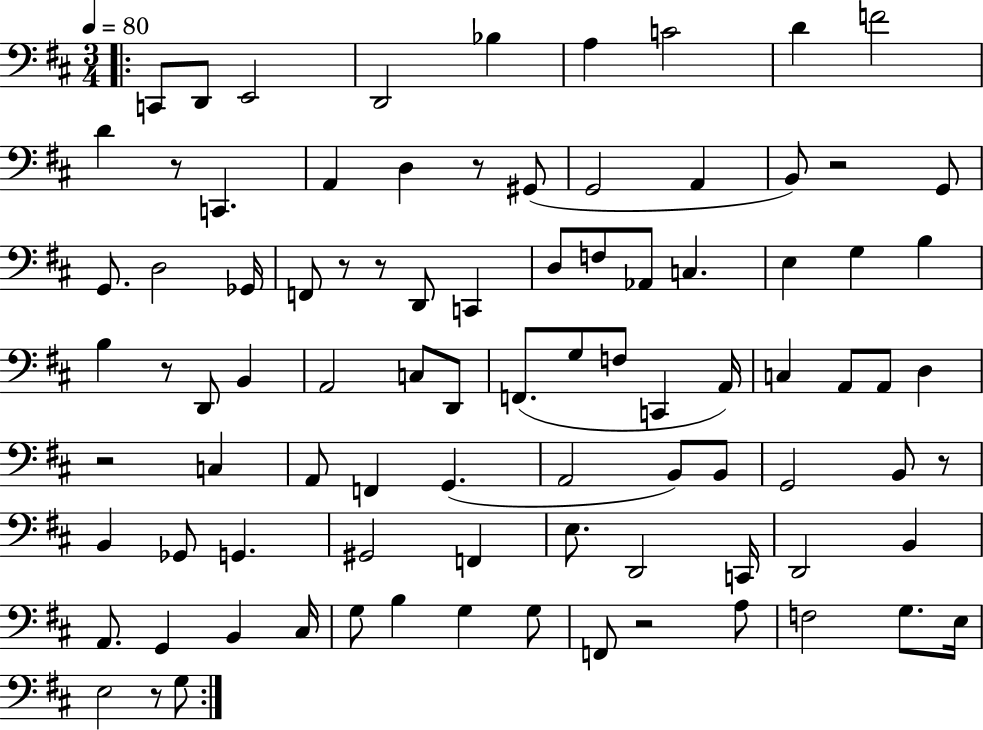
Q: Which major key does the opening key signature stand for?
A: D major